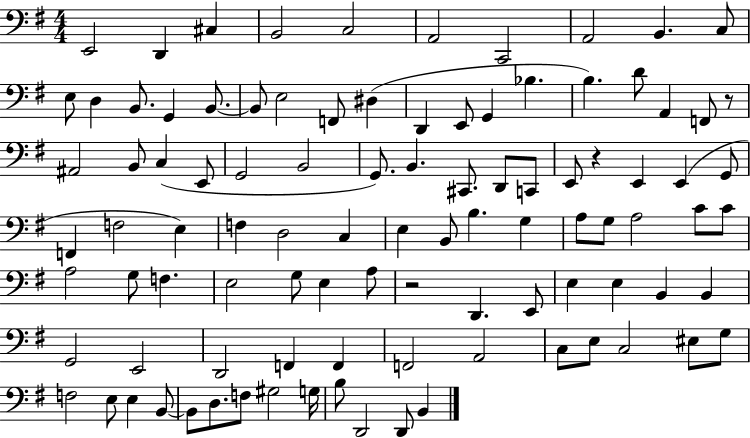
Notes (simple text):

E2/h D2/q C#3/q B2/h C3/h A2/h C2/h A2/h B2/q. C3/e E3/e D3/q B2/e. G2/q B2/e. B2/e E3/h F2/e D#3/q D2/q E2/e G2/q Bb3/q. B3/q. D4/e A2/q F2/e R/e A#2/h B2/e C3/q E2/e G2/h B2/h G2/e. B2/q. C#2/e. D2/e C2/e E2/e R/q E2/q E2/q G2/e F2/q F3/h E3/q F3/q D3/h C3/q E3/q B2/e B3/q. G3/q A3/e G3/e A3/h C4/e C4/e A3/h G3/e F3/q. E3/h G3/e E3/q A3/e R/h D2/q. E2/e E3/q E3/q B2/q B2/q G2/h E2/h D2/h F2/q F2/q F2/h A2/h C3/e E3/e C3/h E#3/e G3/e F3/h E3/e E3/q B2/e B2/e D3/e. F3/e G#3/h G3/s B3/e D2/h D2/e B2/q